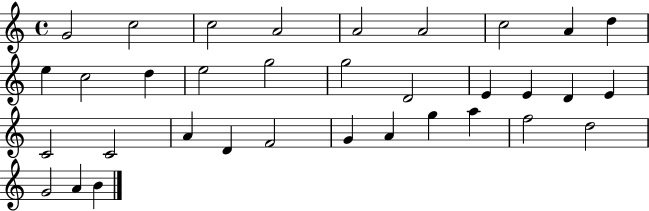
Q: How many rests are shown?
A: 0